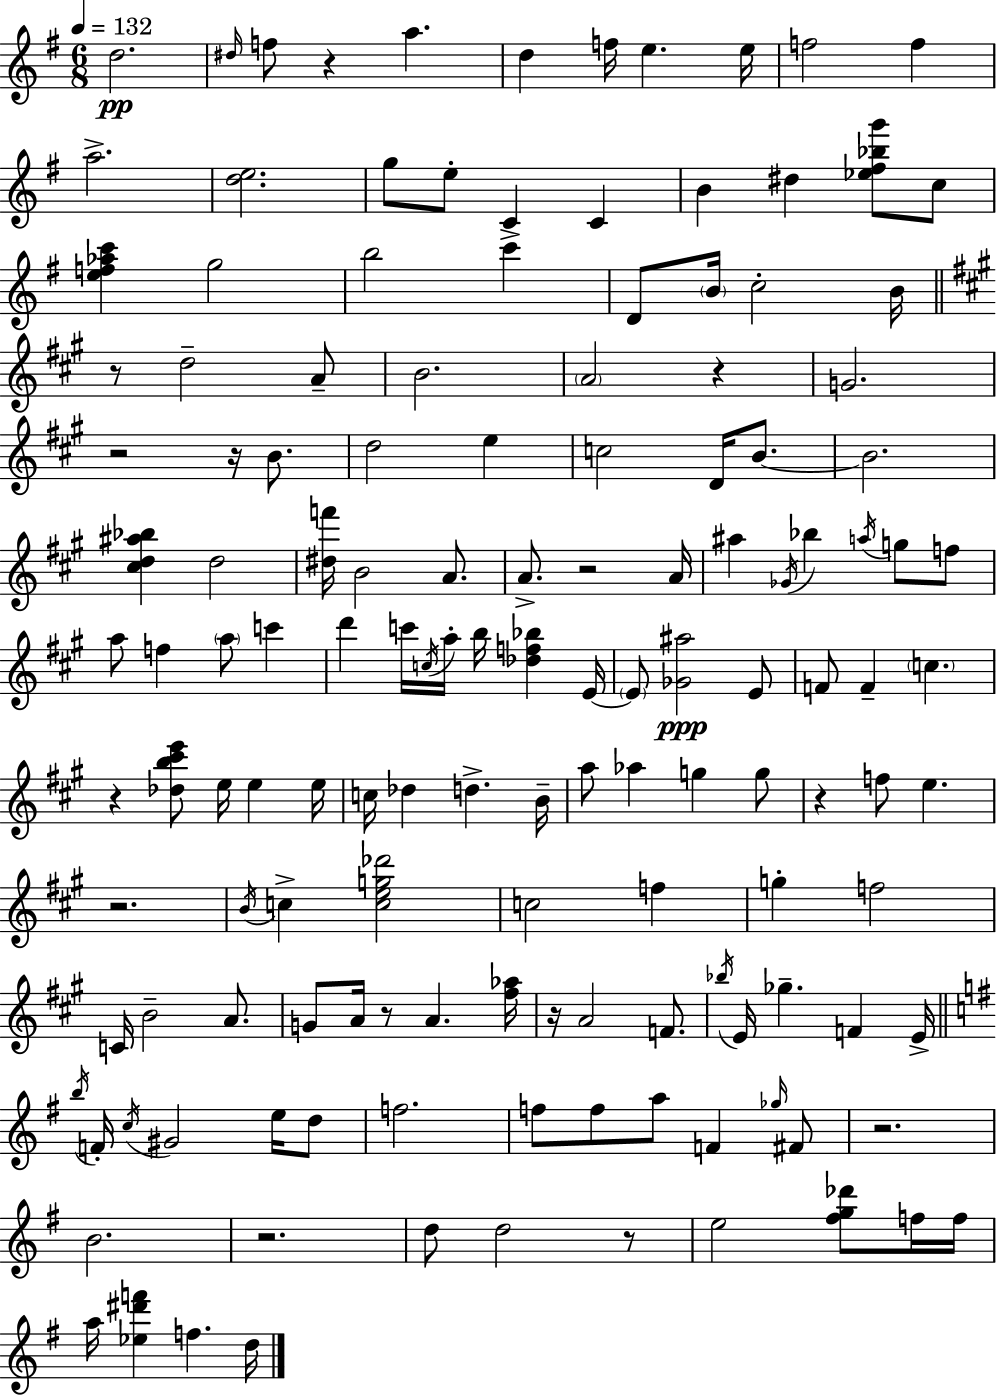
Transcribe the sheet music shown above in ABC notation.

X:1
T:
M:6/8
L:1/8
Q:1/4=132
K:Em
!pp!d6 | {^d/2} =f z2 a3 | d2 =f/2 e3 e/2 | =f4 =f2 |
!accent!a6 | [de]6 | g .e C2 C2 | B2 ^d2 [_ef_bg'] c |
[e=f_ac']2 g4 | b4 !accent!c'2 | D B/2 .c4 B/2 ||
K:A
z !tenuto!d4 !tenuto!A | B6 | A4 z2 | =G6 |
z4 z/2 B3/2 | d4 e2 | =c4 D/2 B3/2- | B6 |
[cd^a_b]2 d4 | [^d=f']/2 B4 A3/2 | !accent!A3/2 z4 A/2 | ^a2 {/_G/2} _b2 {/=a/2} =g =f |
a =f2 a =c'2 | d'2 =c'/2 {/=c/2} .a/2 b/2 [_d=f_b]2 E/2- | E !ppp![_G^a]4 E | =F !tenuto!=F2 =c3 |
z2 [_dbc'e'] e/2 e2 e/2 | =c/2 _d2 !accent!=d3 !tenuto!B/2 | a _a2 =g2 =g | z2 =f e3 |
z6 | {/B/2} !accent!=c2 [=ce=g_d']4 | =c4 =f2 | .=g2 =f4 |
=C/2 !tenuto!B4 A3/2 | =G A/2 z A3 [f_a]/2 | z/2 A4 =F3/2 | {/_b/2} E/2 !tenuto!_g3 =F2 !accent!E/2 ||
K:Em
{/b/2} .=F/2 {/c/2} ^G4 e/2 d | =f6 | =f =f a =F2 {_g/2} ^F | z6 |
B6 | z6 | d d4 z | e4 [fg_d'] =f/2 =f/2 |
a/2 [_e^d'=f']2 =f3 =d/2 |]